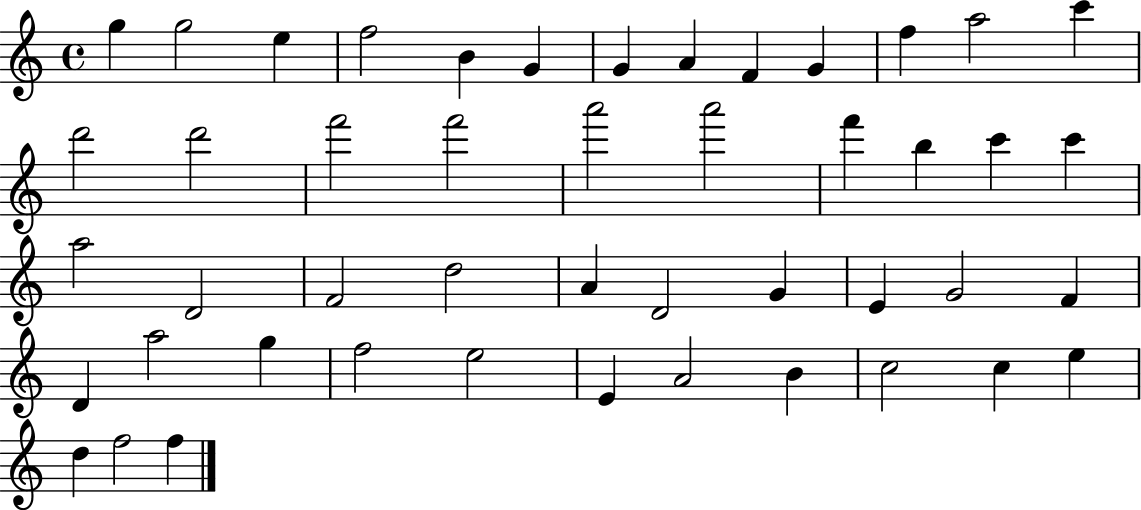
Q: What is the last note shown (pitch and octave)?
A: F5